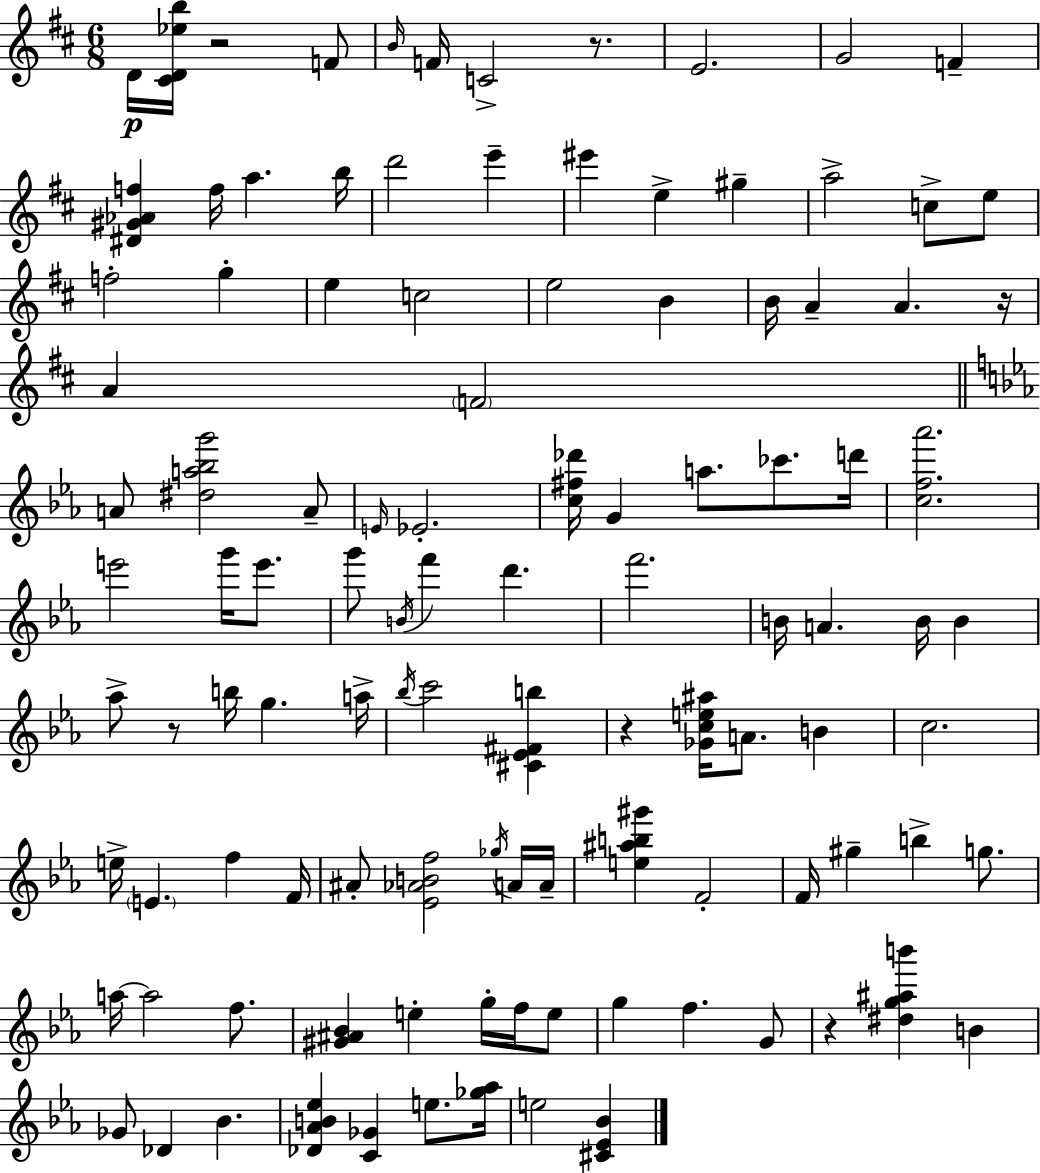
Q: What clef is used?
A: treble